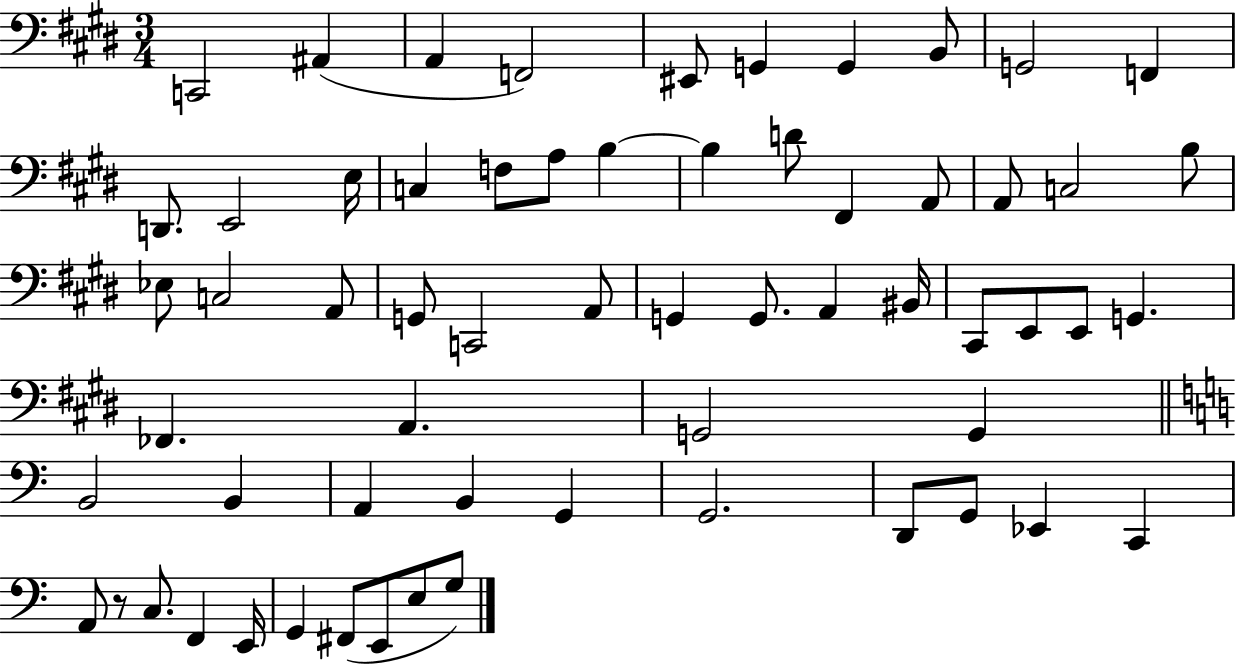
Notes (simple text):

C2/h A#2/q A2/q F2/h E#2/e G2/q G2/q B2/e G2/h F2/q D2/e. E2/h E3/s C3/q F3/e A3/e B3/q B3/q D4/e F#2/q A2/e A2/e C3/h B3/e Eb3/e C3/h A2/e G2/e C2/h A2/e G2/q G2/e. A2/q B#2/s C#2/e E2/e E2/e G2/q. Fb2/q. A2/q. G2/h G2/q B2/h B2/q A2/q B2/q G2/q G2/h. D2/e G2/e Eb2/q C2/q A2/e R/e C3/e. F2/q E2/s G2/q F#2/e E2/e E3/e G3/e